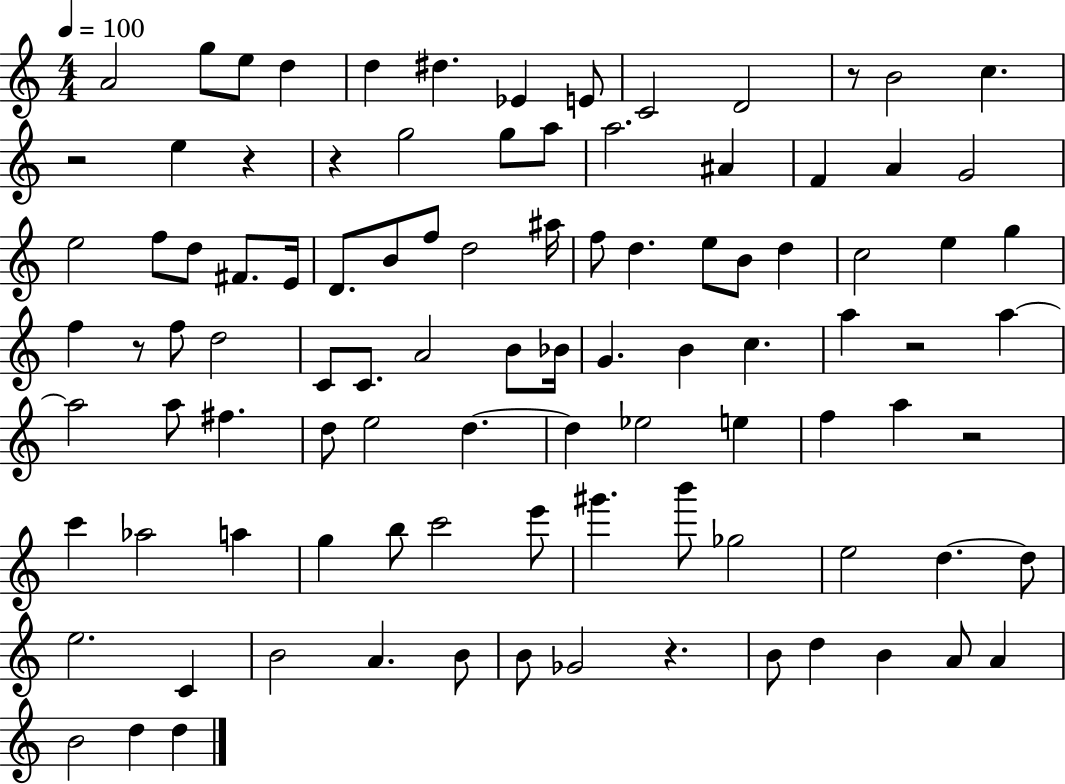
A4/h G5/e E5/e D5/q D5/q D#5/q. Eb4/q E4/e C4/h D4/h R/e B4/h C5/q. R/h E5/q R/q R/q G5/h G5/e A5/e A5/h. A#4/q F4/q A4/q G4/h E5/h F5/e D5/e F#4/e. E4/s D4/e. B4/e F5/e D5/h A#5/s F5/e D5/q. E5/e B4/e D5/q C5/h E5/q G5/q F5/q R/e F5/e D5/h C4/e C4/e. A4/h B4/e Bb4/s G4/q. B4/q C5/q. A5/q R/h A5/q A5/h A5/e F#5/q. D5/e E5/h D5/q. D5/q Eb5/h E5/q F5/q A5/q R/h C6/q Ab5/h A5/q G5/q B5/e C6/h E6/e G#6/q. B6/e Gb5/h E5/h D5/q. D5/e E5/h. C4/q B4/h A4/q. B4/e B4/e Gb4/h R/q. B4/e D5/q B4/q A4/e A4/q B4/h D5/q D5/q